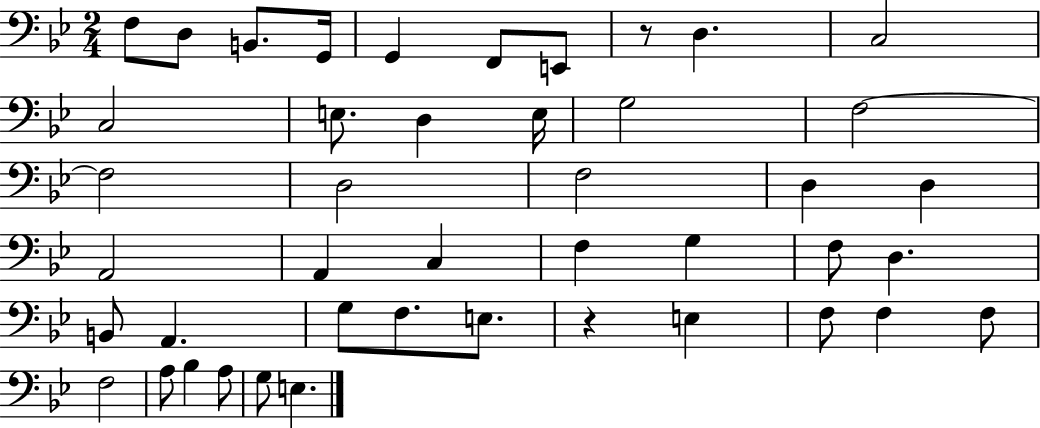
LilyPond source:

{
  \clef bass
  \numericTimeSignature
  \time 2/4
  \key bes \major
  f8 d8 b,8. g,16 | g,4 f,8 e,8 | r8 d4. | c2 | \break c2 | e8. d4 e16 | g2 | f2~ | \break f2 | d2 | f2 | d4 d4 | \break a,2 | a,4 c4 | f4 g4 | f8 d4. | \break b,8 a,4. | g8 f8. e8. | r4 e4 | f8 f4 f8 | \break f2 | a8 bes4 a8 | g8 e4. | \bar "|."
}